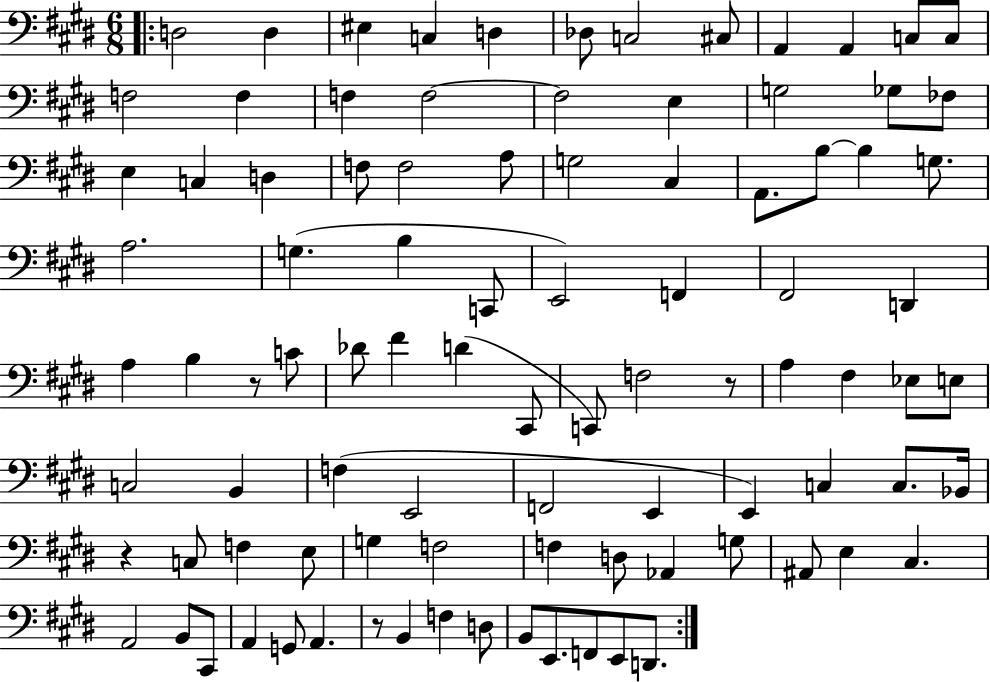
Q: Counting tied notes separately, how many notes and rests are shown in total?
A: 94